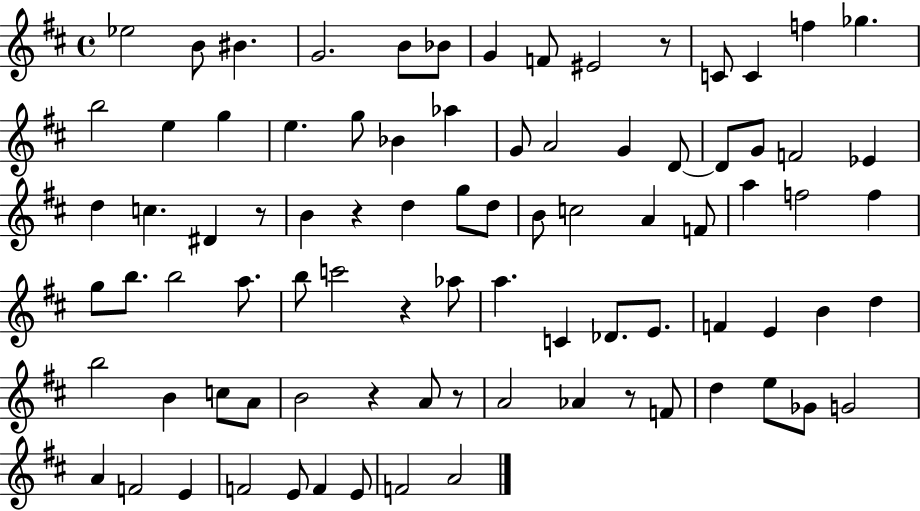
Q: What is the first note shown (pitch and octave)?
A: Eb5